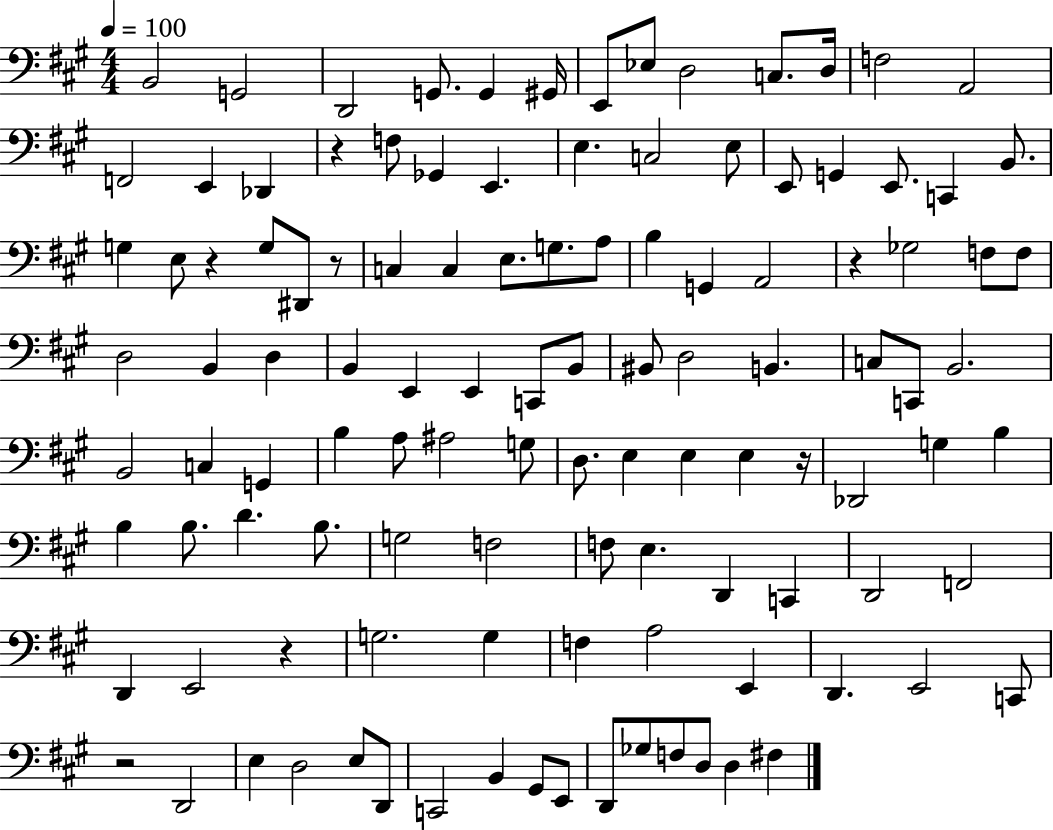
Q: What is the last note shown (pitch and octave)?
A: F#3